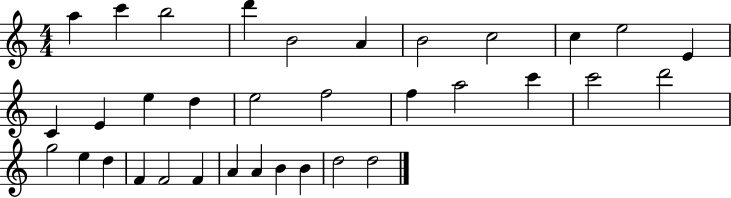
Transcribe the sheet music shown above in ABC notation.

X:1
T:
M:4/4
L:1/8
K:C
a2 c'2 b4 | d'2 B4 A2 | B4 c4 | c2 e4 E2 |
C2 E2 e2 d2 | e4 f4 | f2 a4 c'2 | c'4 d'4 |
g4 e2 d2 | F2 F4 F2 | A2 A2 B2 B2 | d4 d4 |]